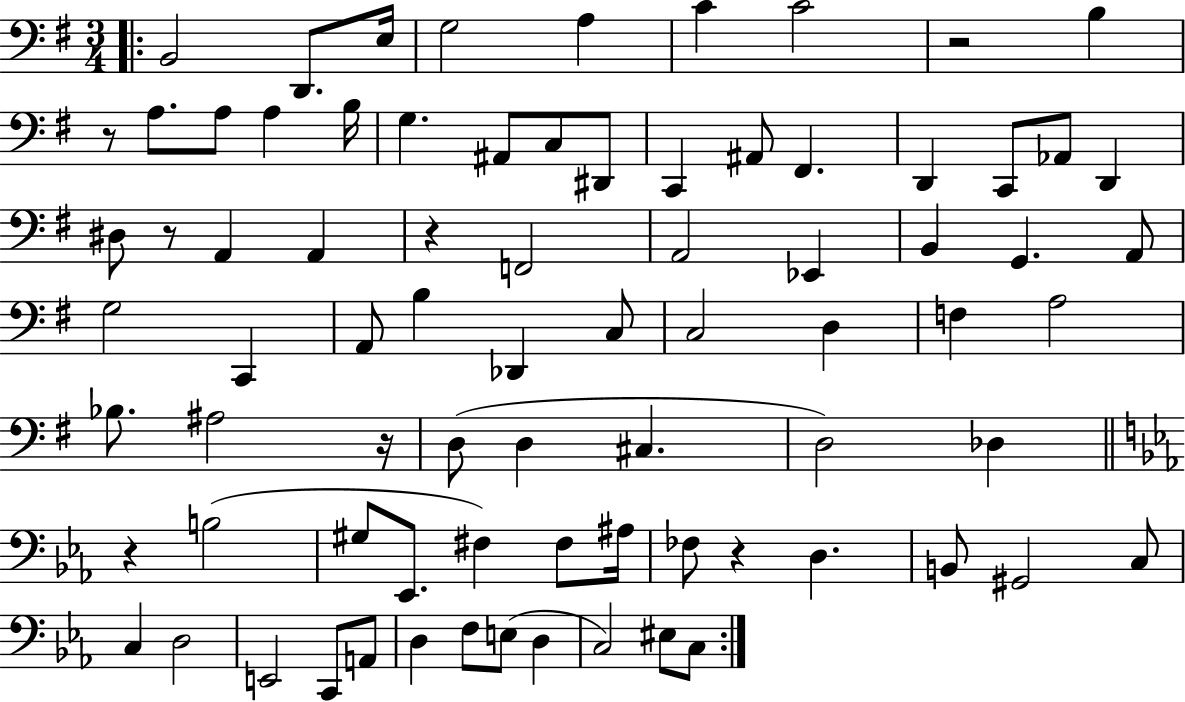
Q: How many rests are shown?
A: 7